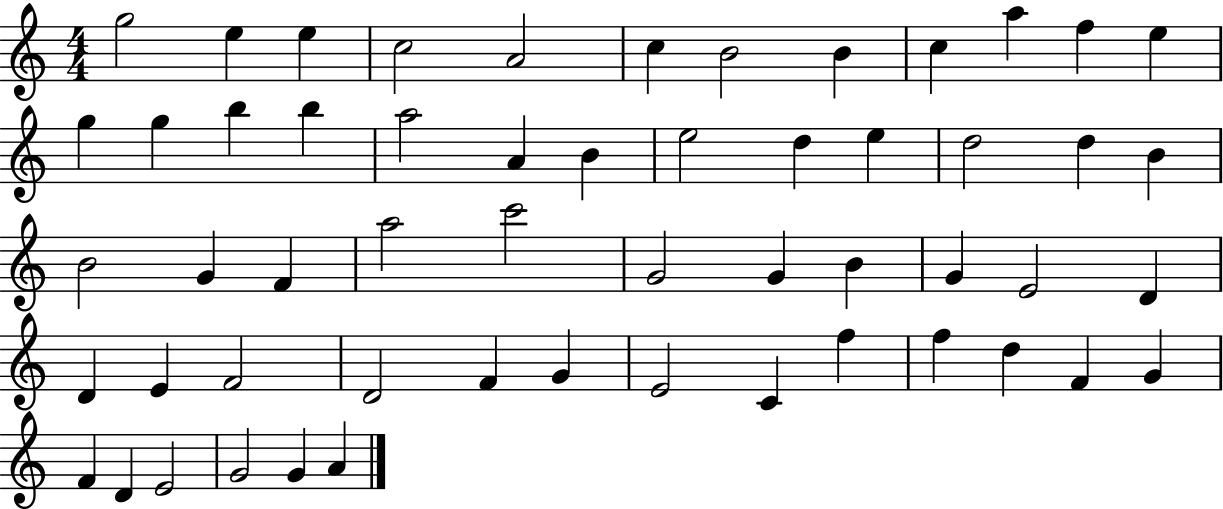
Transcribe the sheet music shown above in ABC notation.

X:1
T:
M:4/4
L:1/8
K:C
g4 e2 e2 | c4 A4 | c2 B4 B2 | c2 a2 f2 e2 |
g2 g2 b2 b2 | a4 A2 B2 | e4 d2 e2 | d4 d2 B2 |
B4 G2 F2 | a4 c'4 | G4 G2 B2 | G2 E4 D2 |
D2 E2 F4 | D4 F2 G2 | E4 C2 f2 | f2 d2 F2 G2 |
F2 D2 E4 | G4 G2 A2 |]